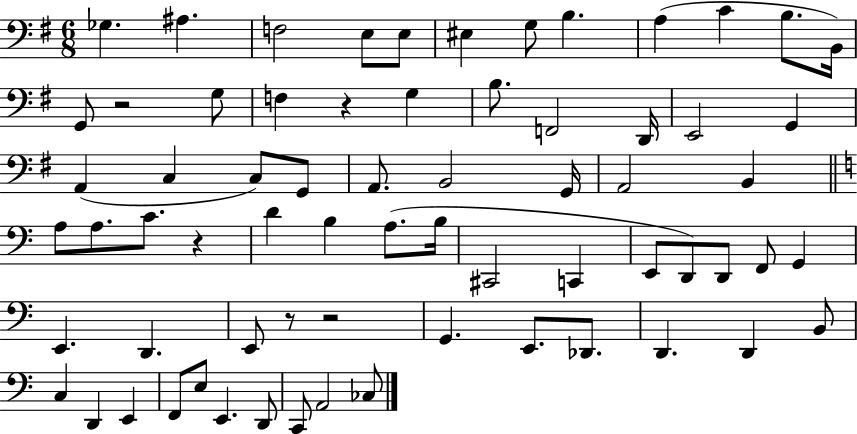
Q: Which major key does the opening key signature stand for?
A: G major